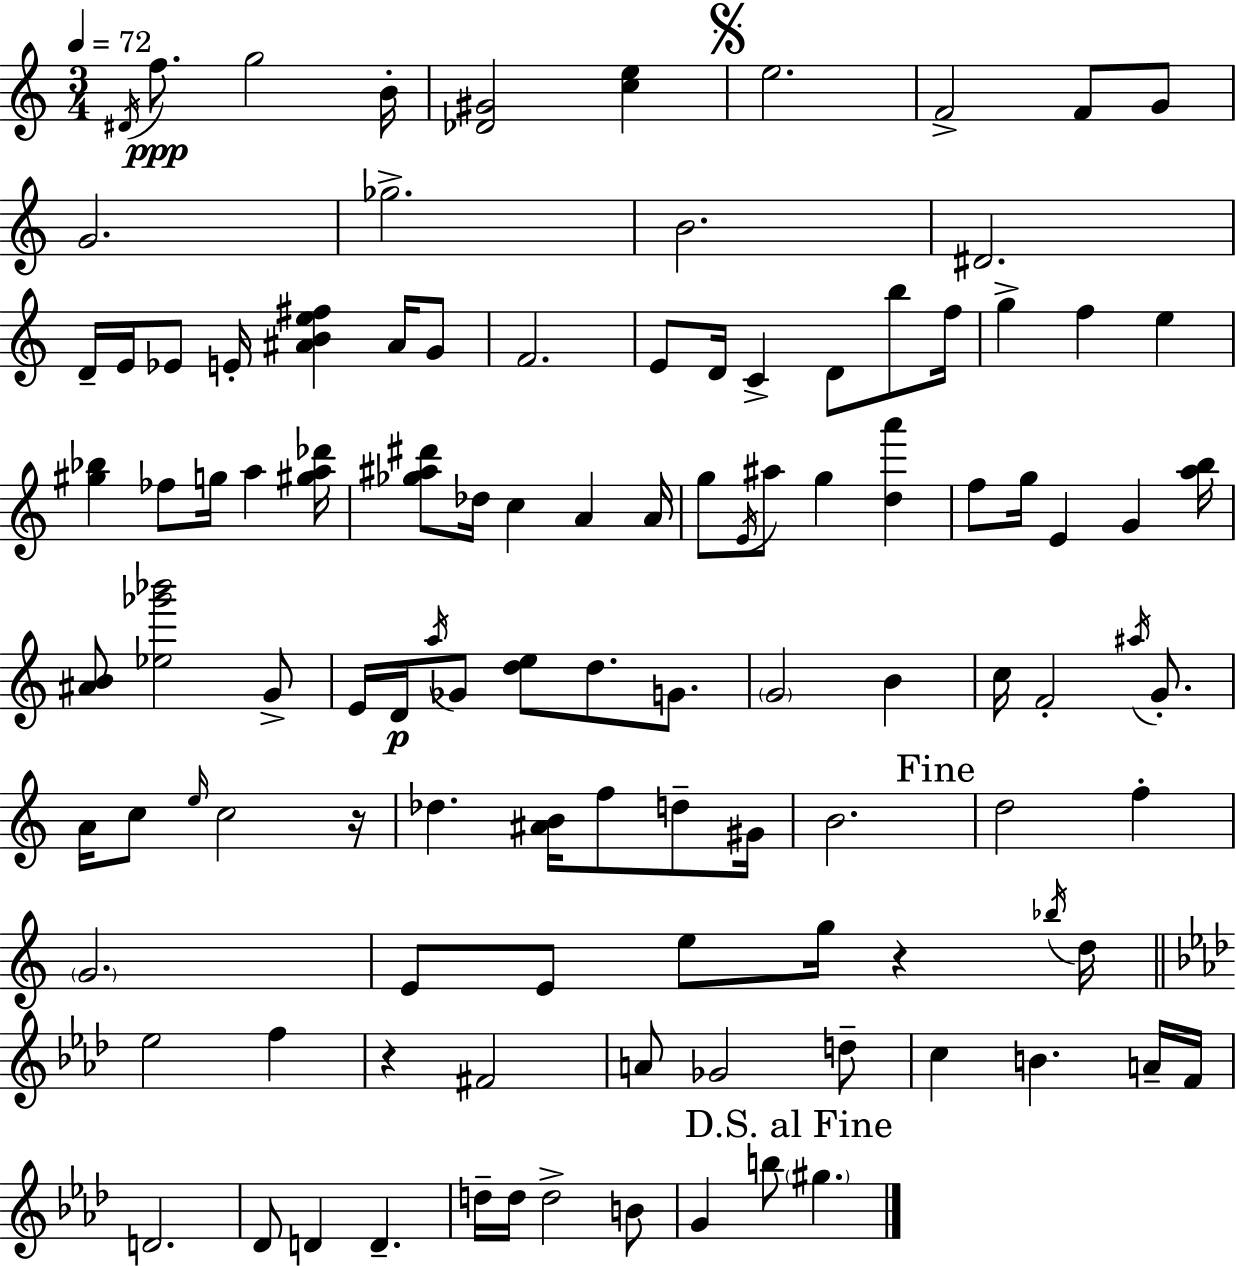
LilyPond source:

{
  \clef treble
  \numericTimeSignature
  \time 3/4
  \key c \major
  \tempo 4 = 72
  \acciaccatura { dis'16 }\ppp f''8. g''2 b'16-. | <des' gis'>2 <c'' e''>4 | \mark \markup { \musicglyph "scripts.segno" } e''2. | f'2-> f'8 g'8 | \break g'2. | ges''2.-> | b'2. | dis'2. | \break d'16-- e'16 ees'8 e'16-. <ais' b' e'' fis''>4 ais'16 g'8 | f'2. | e'8 d'16 c'4-> d'8 b''8 f''16 | g''4-> f''4 e''4 | \break <gis'' bes''>4 fes''8 g''16 a''4 <gis'' a'' des'''>16 | <ges'' ais'' dis'''>8 des''16 c''4 a'4 a'16 | g''8 \acciaccatura { e'16 } ais''8 g''4 <d'' a'''>4 | f''8 g''16 e'4 g'4 <a'' b''>16 | \break <ais' b'>8 <ees'' ges''' bes'''>2 g'8-> | e'16 d'16\p \acciaccatura { a''16 } ges'8 <d'' e''>8 d''8. g'8. | \parenthesize g'2 b'4 | c''16 f'2-. \acciaccatura { ais''16 } g'8.-. | \break a'16 c''8 \grace { e''16 } c''2 r16 | des''4. <ais' b'>16 f''8 d''8-- gis'16 | b'2. | \once \override Score.RehearsalMark.break-visibility = #begin-of-line-invisible \once \override Score.RehearsalMark.self-alignment-X = #RIGHT \mark "Fine" d''2 f''4-. | \break \parenthesize g'2. | e'8 e'8 e''8 g''16 r4 \acciaccatura { bes''16 } d''16 | \bar "||" \break \key aes \major ees''2 f''4 | r4 fis'2 | a'8 ges'2 d''8-- | c''4 b'4. a'16-- f'16 | \break d'2. | des'8 d'4 d'4.-- | d''16-- d''16 d''2-> b'8 | g'4 b''8 \parenthesize gis''4. | \break \once \override Score.RehearsalMark.break-visibility = #begin-of-line-invisible \once \override Score.RehearsalMark.self-alignment-X = #RIGHT \mark "D.S. al Fine" \bar "|."
}